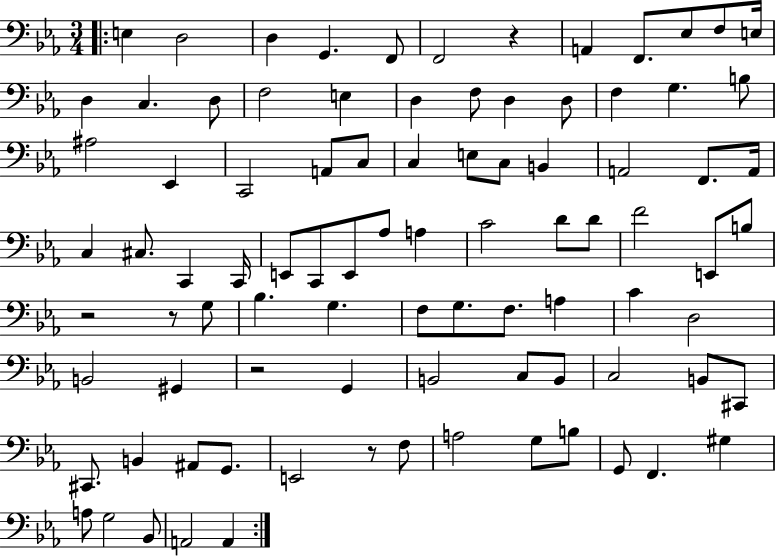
{
  \clef bass
  \numericTimeSignature
  \time 3/4
  \key ees \major
  \repeat volta 2 { \bar ".|:" e4 d2 | d4 g,4. f,8 | f,2 r4 | a,4 f,8. ees8 f8 e16 | \break d4 c4. d8 | f2 e4 | d4 f8 d4 d8 | f4 g4. b8 | \break ais2 ees,4 | c,2 a,8 c8 | c4 e8 c8 b,4 | a,2 f,8. a,16 | \break c4 cis8. c,4 c,16 | e,8 c,8 e,8 aes8 a4 | c'2 d'8 d'8 | f'2 e,8 b8 | \break r2 r8 g8 | bes4. g4. | f8 g8. f8. a4 | c'4 d2 | \break b,2 gis,4 | r2 g,4 | b,2 c8 b,8 | c2 b,8 cis,8 | \break cis,8. b,4 ais,8 g,8. | e,2 r8 f8 | a2 g8 b8 | g,8 f,4. gis4 | \break a8 g2 bes,8 | a,2 a,4 | }
}